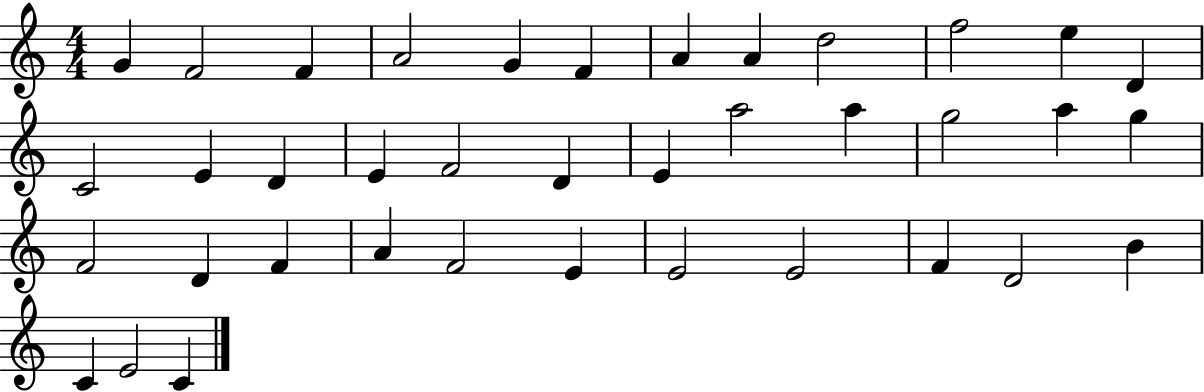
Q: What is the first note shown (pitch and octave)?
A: G4